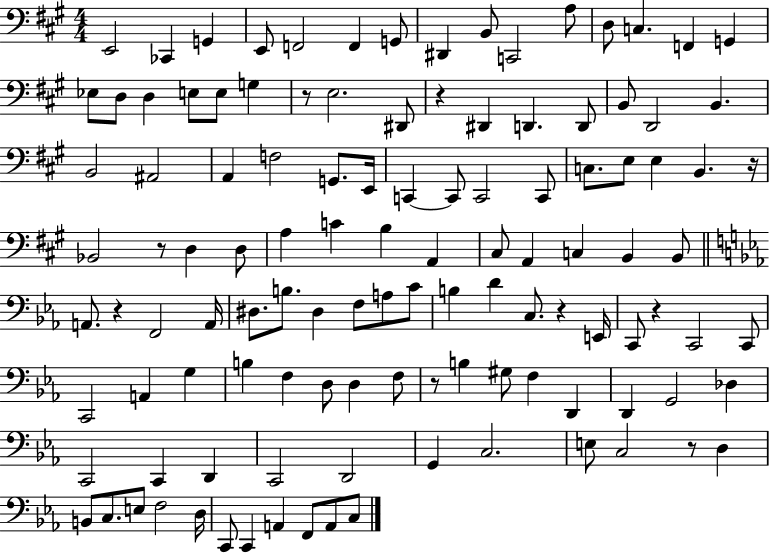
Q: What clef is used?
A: bass